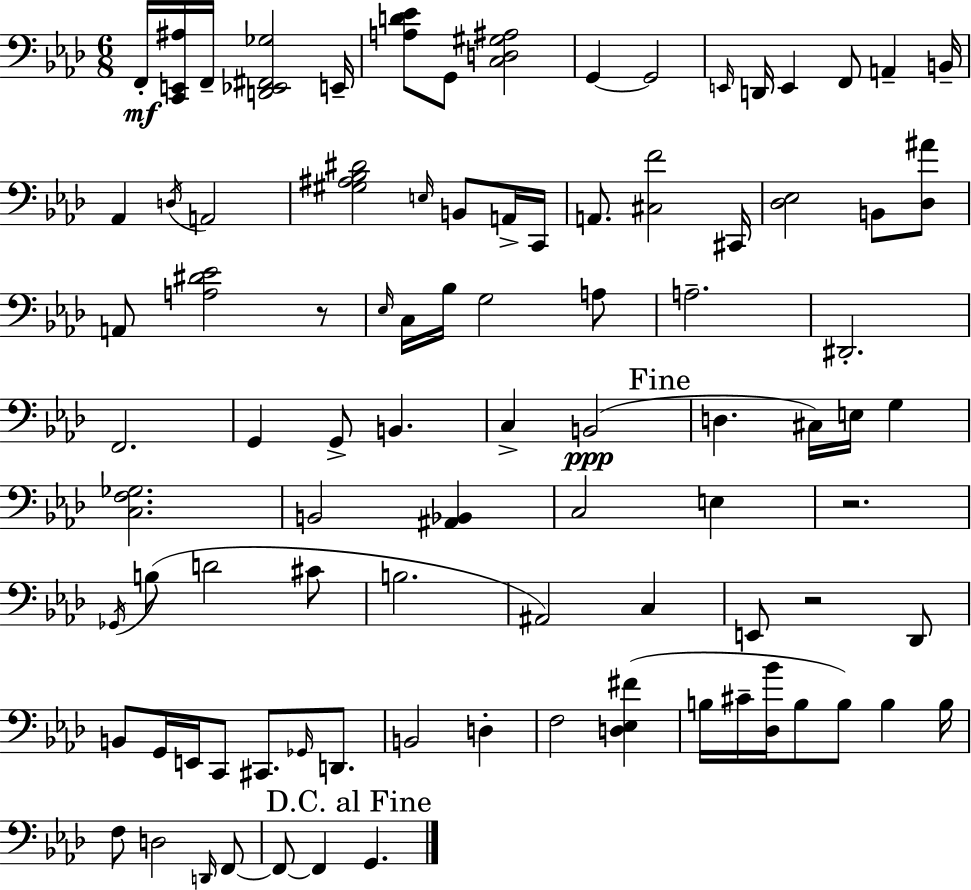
X:1
T:
M:6/8
L:1/8
K:Ab clef=bass
!mf!.F,,/2 [C,,=E,,^A,]/2 !tenuto!F,,/2 [=D,,_E,,^F,,_G,]4 !tenuto!=E,,/2 | [=A,=DE] G,, [C,=D,^G,^A,]4 | G,,2- G,,4 | {=E,,/2} =D,,/2 =E,,2 F,, !tenuto!=A,,2 !tenuto!=B,,/2 |
A,,2 {/=D,/2} =A,,4 | [^G,^A,B,^D]4 {=E,/2} =B,, !accent!=A,,/2 C,,/2 | =A,,3/2 [^C,F]4 ^C,,/2 | [D,E,]4 =B,, [D,^A] |
=A,, [=A,^DE]4 z | {E,/2} C,/2 B,/2 G,4 =A, | !tenuto!=A,6 | .^D,,6 |
F,,6 | G,,2 !accent!G,, =B,,3 | !accent!C,2 (!ppp!=B,,4 "^Fine"| =D,3 ^C,/2) =E,/2 G,2 |
[C,F,_G,]6 | =B,,4 [^A,,_B,,]2 | C,4 =E,2 | z6 |
{/_G,,/2} (=B, =D4 ^C | =B,6 | ^A,,4) C,2 | =E,, z4 D,, |
=B,, G,,/2 =E,,/2 C,, ^C,,3/2 {_G,,/2} =D,,3/2 | =B,,4 .=D,2 | F,4 ([=D,E,^F]2 | =B,/2 !tenuto!^C/2 [D,_B]/2 =B, =B,) =B,2 =B,/2 |
F, =D,4 {=D,,/2} F,,- | F,,- F,,2 G,,3 "^D.C. al Fine"|]